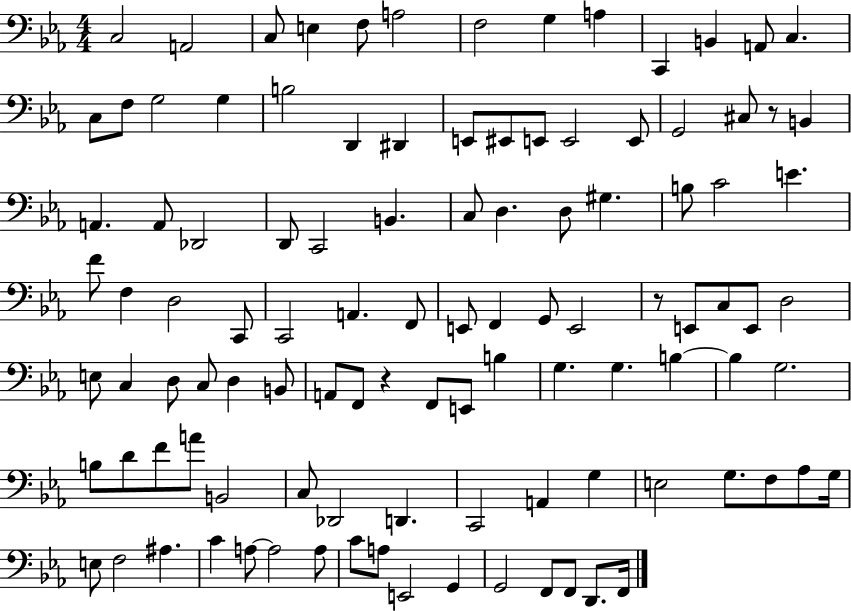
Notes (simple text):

C3/h A2/h C3/e E3/q F3/e A3/h F3/h G3/q A3/q C2/q B2/q A2/e C3/q. C3/e F3/e G3/h G3/q B3/h D2/q D#2/q E2/e E#2/e E2/e E2/h E2/e G2/h C#3/e R/e B2/q A2/q. A2/e Db2/h D2/e C2/h B2/q. C3/e D3/q. D3/e G#3/q. B3/e C4/h E4/q. F4/e F3/q D3/h C2/e C2/h A2/q. F2/e E2/e F2/q G2/e E2/h R/e E2/e C3/e E2/e D3/h E3/e C3/q D3/e C3/e D3/q B2/e A2/e F2/e R/q F2/e E2/e B3/q G3/q. G3/q. B3/q B3/q G3/h. B3/e D4/e F4/e A4/e B2/h C3/e Db2/h D2/q. C2/h A2/q G3/q E3/h G3/e. F3/e Ab3/e G3/s E3/e F3/h A#3/q. C4/q A3/e A3/h A3/e C4/e A3/e E2/h G2/q G2/h F2/e F2/e D2/e. F2/s